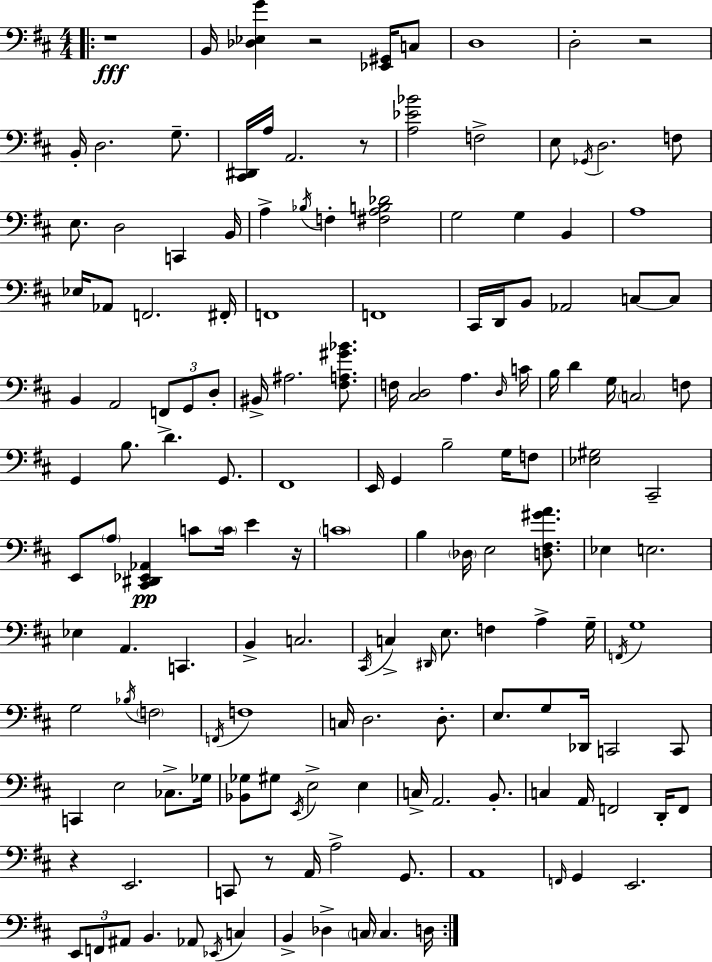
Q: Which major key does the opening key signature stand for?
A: D major